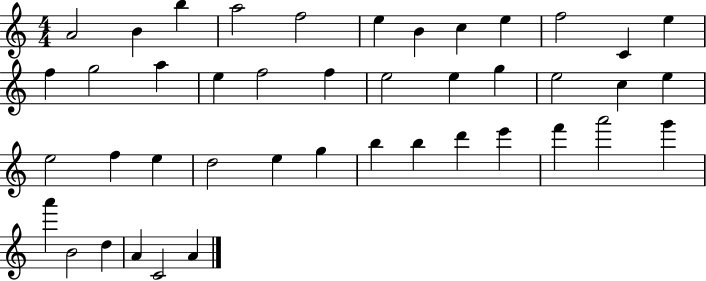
A4/h B4/q B5/q A5/h F5/h E5/q B4/q C5/q E5/q F5/h C4/q E5/q F5/q G5/h A5/q E5/q F5/h F5/q E5/h E5/q G5/q E5/h C5/q E5/q E5/h F5/q E5/q D5/h E5/q G5/q B5/q B5/q D6/q E6/q F6/q A6/h G6/q A6/q B4/h D5/q A4/q C4/h A4/q